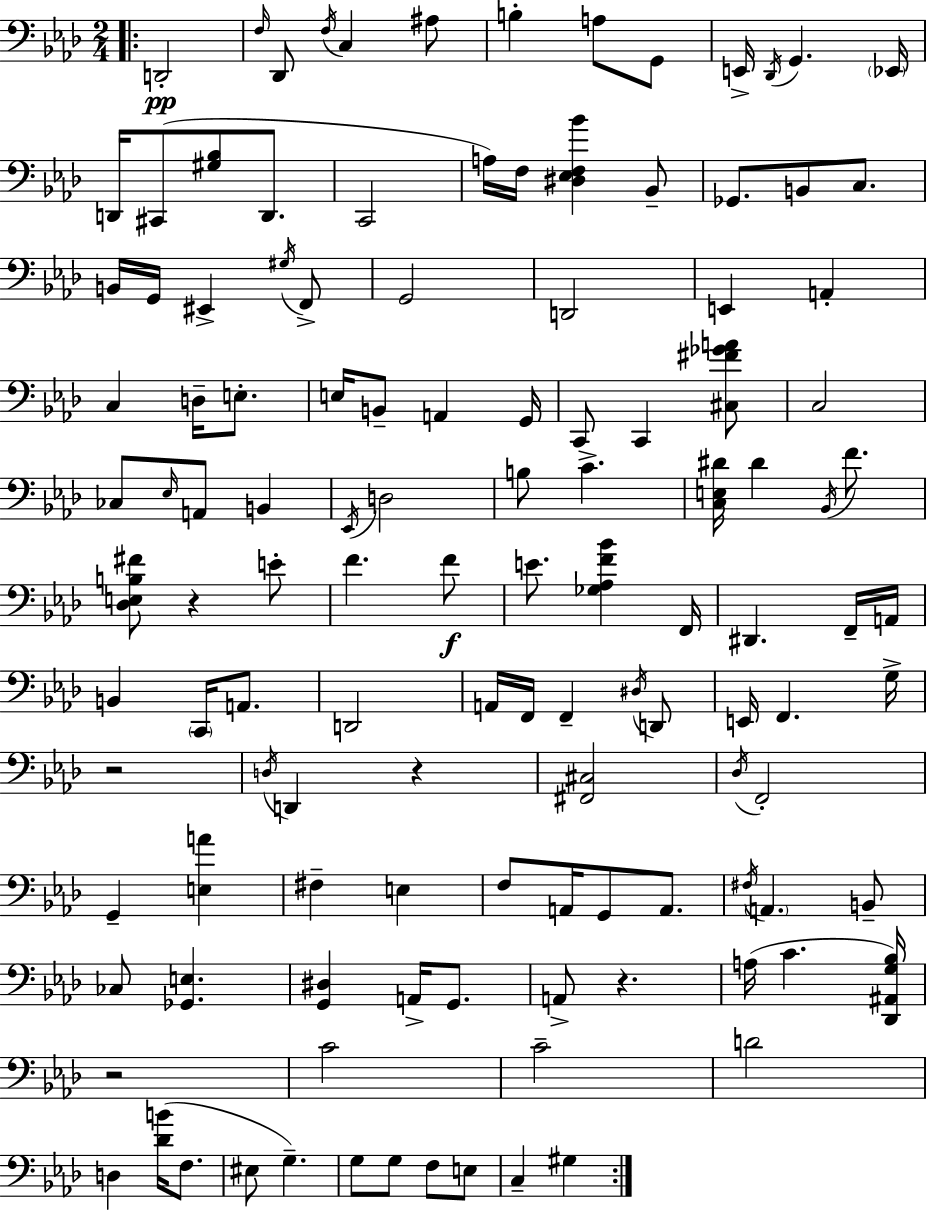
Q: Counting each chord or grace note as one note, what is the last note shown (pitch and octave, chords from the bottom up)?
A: G#3